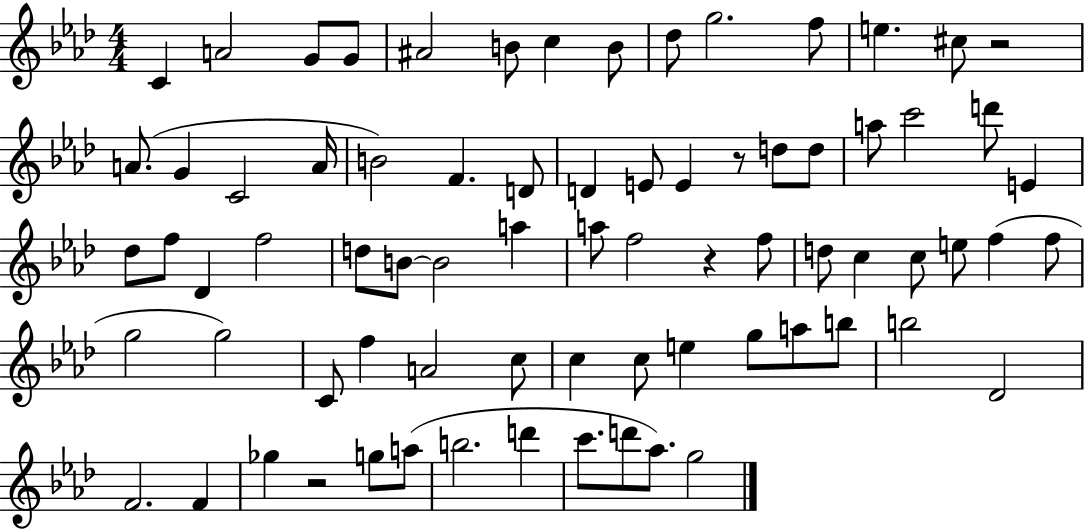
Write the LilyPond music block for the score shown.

{
  \clef treble
  \numericTimeSignature
  \time 4/4
  \key aes \major
  c'4 a'2 g'8 g'8 | ais'2 b'8 c''4 b'8 | des''8 g''2. f''8 | e''4. cis''8 r2 | \break a'8.( g'4 c'2 a'16 | b'2) f'4. d'8 | d'4 e'8 e'4 r8 d''8 d''8 | a''8 c'''2 d'''8 e'4 | \break des''8 f''8 des'4 f''2 | d''8 b'8~ b'2 a''4 | a''8 f''2 r4 f''8 | d''8 c''4 c''8 e''8 f''4( f''8 | \break g''2 g''2) | c'8 f''4 a'2 c''8 | c''4 c''8 e''4 g''8 a''8 b''8 | b''2 des'2 | \break f'2. f'4 | ges''4 r2 g''8 a''8( | b''2. d'''4 | c'''8. d'''8 aes''8.) g''2 | \break \bar "|."
}